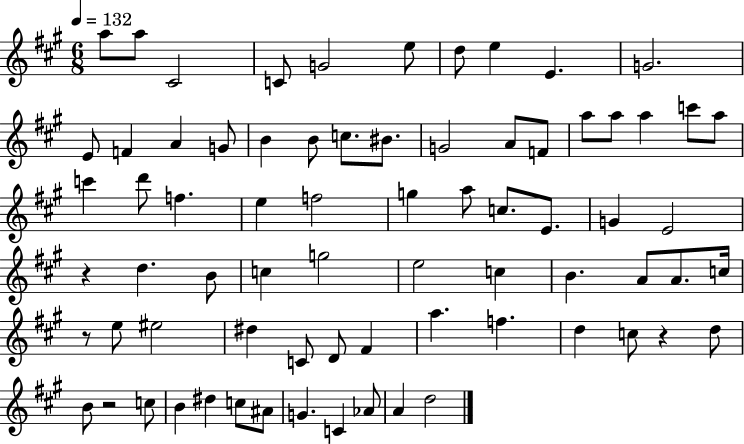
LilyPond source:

{
  \clef treble
  \numericTimeSignature
  \time 6/8
  \key a \major
  \tempo 4 = 132
  a''8 a''8 cis'2 | c'8 g'2 e''8 | d''8 e''4 e'4. | g'2. | \break e'8 f'4 a'4 g'8 | b'4 b'8 c''8. bis'8. | g'2 a'8 f'8 | a''8 a''8 a''4 c'''8 a''8 | \break c'''4 d'''8 f''4. | e''4 f''2 | g''4 a''8 c''8. e'8. | g'4 e'2 | \break r4 d''4. b'8 | c''4 g''2 | e''2 c''4 | b'4. a'8 a'8. c''16 | \break r8 e''8 eis''2 | dis''4 c'8 d'8 fis'4 | a''4. f''4. | d''4 c''8 r4 d''8 | \break b'8 r2 c''8 | b'4 dis''4 c''8 ais'8 | g'4. c'4 aes'8 | a'4 d''2 | \break \bar "|."
}